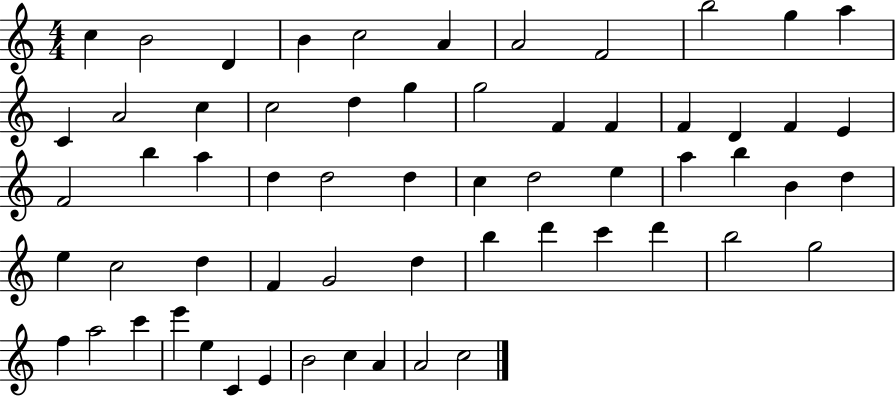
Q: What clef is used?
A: treble